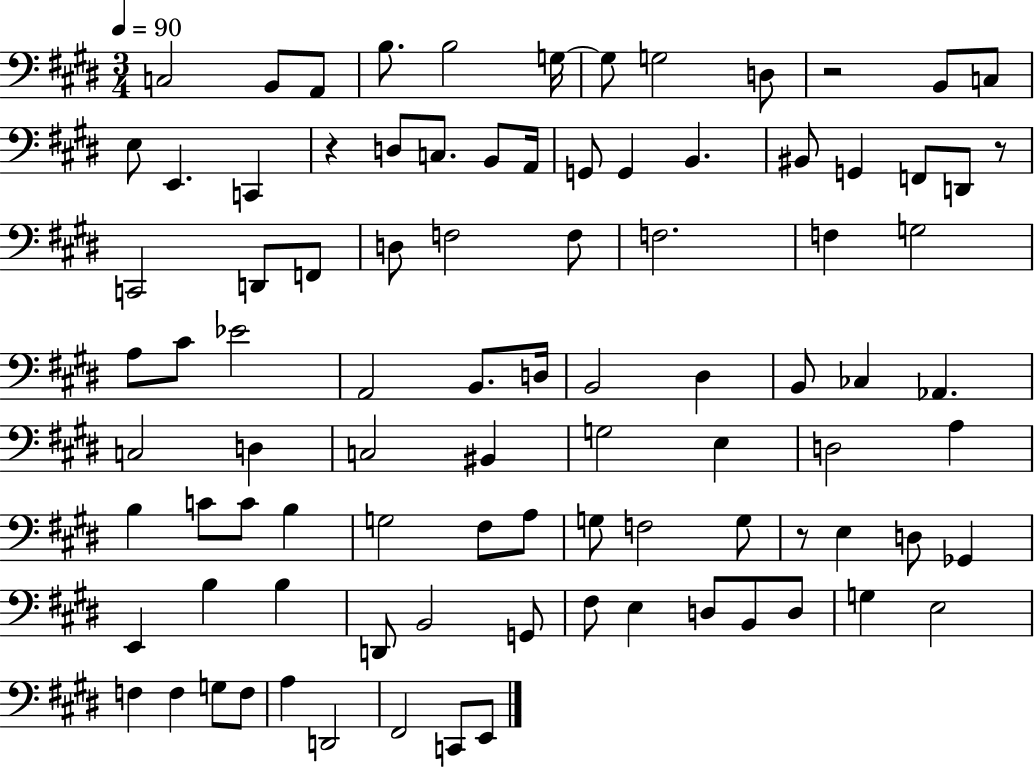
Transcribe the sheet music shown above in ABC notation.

X:1
T:
M:3/4
L:1/8
Q:1/4=90
K:E clef=bass
=C,4 B,, A,, | B,3/2 B,4 =G,/2- | =G, =G,4 =D, | z4 B,, =C, |
E, E,,3 =C,,2 | z2 =D, =C,3/2 B,, A,,/2 | =G,, =G,,2 B,,3 | ^B,, =G,,2 =F,, =D,, z |
=C,,4 =D,, =F,, | =D, =F,4 =F, | =F,6 | =F,2 =G,4 |
A, C _E4 | A,,4 B,,3/2 =D,/2 | B,,4 D,2 | B,, _C,2 _A,,3 |
=C,4 =D,2 | =C,4 ^B,,2 | =G,4 E,2 | =D,4 A,2 |
B,2 =C =C B,2 | =G,4 F, A, | =G, =F,4 =G, | z E,2 =D, _G,,2 |
E,,2 B,2 B,2 | =D,, B,,4 =G,, | F, E,2 =D, B,, =D, | =G,2 E,4 |
=F,2 =F,2 =G, =F, | A,2 =D,,4 | F,,4 =C,, E,, |]